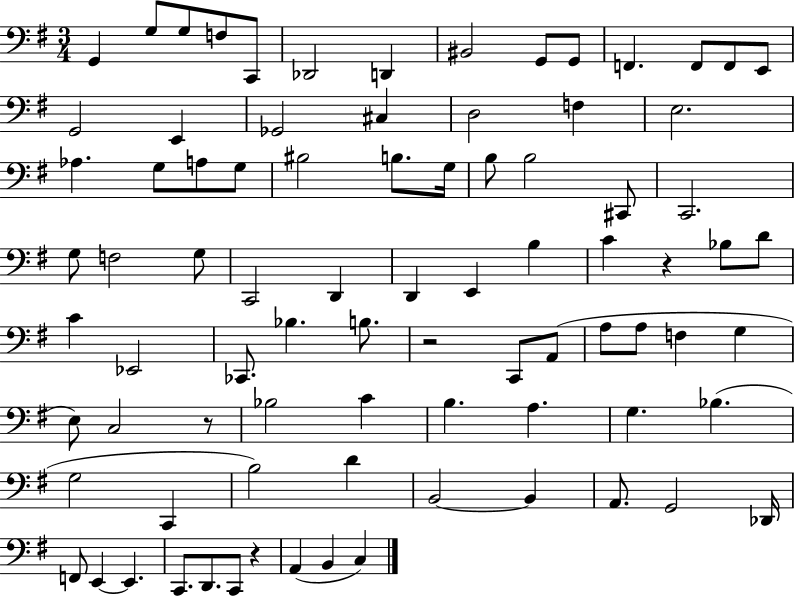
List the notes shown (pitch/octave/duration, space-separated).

G2/q G3/e G3/e F3/e C2/e Db2/h D2/q B#2/h G2/e G2/e F2/q. F2/e F2/e E2/e G2/h E2/q Gb2/h C#3/q D3/h F3/q E3/h. Ab3/q. G3/e A3/e G3/e B#3/h B3/e. G3/s B3/e B3/h C#2/e C2/h. G3/e F3/h G3/e C2/h D2/q D2/q E2/q B3/q C4/q R/q Bb3/e D4/e C4/q Eb2/h Cb2/e. Bb3/q. B3/e. R/h C2/e A2/e A3/e A3/e F3/q G3/q E3/e C3/h R/e Bb3/h C4/q B3/q. A3/q. G3/q. Bb3/q. G3/h C2/q B3/h D4/q B2/h B2/q A2/e. G2/h Db2/s F2/e E2/q E2/q. C2/e. D2/e. C2/e R/q A2/q B2/q C3/q